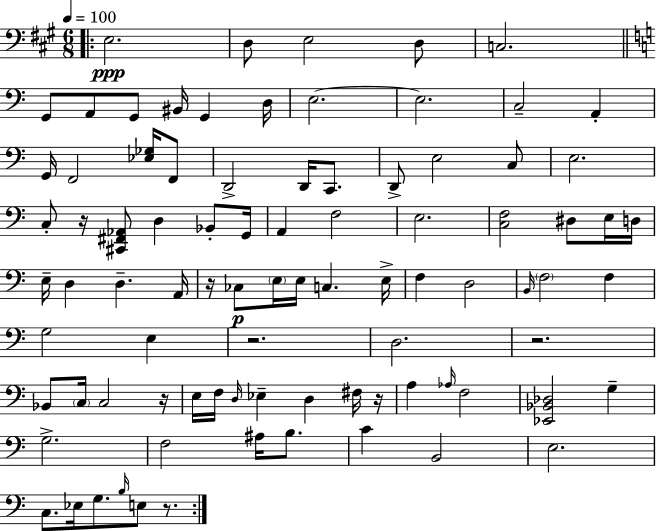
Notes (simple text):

E3/h. D3/e E3/h D3/e C3/h. G2/e A2/e G2/e B#2/s G2/q D3/s E3/h. E3/h. C3/h A2/q G2/s F2/h [Eb3,Gb3]/s F2/e D2/h D2/s C2/e. D2/e E3/h C3/e E3/h. C3/e R/s [C#2,F#2,Ab2]/e D3/q Bb2/e G2/s A2/q F3/h E3/h. [C3,F3]/h D#3/e E3/s D3/s E3/s D3/q D3/q. A2/s R/s Cb3/e E3/s E3/s C3/q. E3/s F3/q D3/h {B2/s} F3/h F3/q G3/h E3/q R/h. D3/h. R/h. Bb2/e C3/s C3/h R/s E3/s F3/s {D3/s} Eb3/q D3/q F#3/s R/s A3/q {Ab3/s} F3/h [Eb2,Bb2,Db3]/h G3/q G3/h. F3/h A#3/s B3/e. C4/q B2/h E3/h. C3/e. Eb3/s G3/e. {B3/s} E3/e R/e.